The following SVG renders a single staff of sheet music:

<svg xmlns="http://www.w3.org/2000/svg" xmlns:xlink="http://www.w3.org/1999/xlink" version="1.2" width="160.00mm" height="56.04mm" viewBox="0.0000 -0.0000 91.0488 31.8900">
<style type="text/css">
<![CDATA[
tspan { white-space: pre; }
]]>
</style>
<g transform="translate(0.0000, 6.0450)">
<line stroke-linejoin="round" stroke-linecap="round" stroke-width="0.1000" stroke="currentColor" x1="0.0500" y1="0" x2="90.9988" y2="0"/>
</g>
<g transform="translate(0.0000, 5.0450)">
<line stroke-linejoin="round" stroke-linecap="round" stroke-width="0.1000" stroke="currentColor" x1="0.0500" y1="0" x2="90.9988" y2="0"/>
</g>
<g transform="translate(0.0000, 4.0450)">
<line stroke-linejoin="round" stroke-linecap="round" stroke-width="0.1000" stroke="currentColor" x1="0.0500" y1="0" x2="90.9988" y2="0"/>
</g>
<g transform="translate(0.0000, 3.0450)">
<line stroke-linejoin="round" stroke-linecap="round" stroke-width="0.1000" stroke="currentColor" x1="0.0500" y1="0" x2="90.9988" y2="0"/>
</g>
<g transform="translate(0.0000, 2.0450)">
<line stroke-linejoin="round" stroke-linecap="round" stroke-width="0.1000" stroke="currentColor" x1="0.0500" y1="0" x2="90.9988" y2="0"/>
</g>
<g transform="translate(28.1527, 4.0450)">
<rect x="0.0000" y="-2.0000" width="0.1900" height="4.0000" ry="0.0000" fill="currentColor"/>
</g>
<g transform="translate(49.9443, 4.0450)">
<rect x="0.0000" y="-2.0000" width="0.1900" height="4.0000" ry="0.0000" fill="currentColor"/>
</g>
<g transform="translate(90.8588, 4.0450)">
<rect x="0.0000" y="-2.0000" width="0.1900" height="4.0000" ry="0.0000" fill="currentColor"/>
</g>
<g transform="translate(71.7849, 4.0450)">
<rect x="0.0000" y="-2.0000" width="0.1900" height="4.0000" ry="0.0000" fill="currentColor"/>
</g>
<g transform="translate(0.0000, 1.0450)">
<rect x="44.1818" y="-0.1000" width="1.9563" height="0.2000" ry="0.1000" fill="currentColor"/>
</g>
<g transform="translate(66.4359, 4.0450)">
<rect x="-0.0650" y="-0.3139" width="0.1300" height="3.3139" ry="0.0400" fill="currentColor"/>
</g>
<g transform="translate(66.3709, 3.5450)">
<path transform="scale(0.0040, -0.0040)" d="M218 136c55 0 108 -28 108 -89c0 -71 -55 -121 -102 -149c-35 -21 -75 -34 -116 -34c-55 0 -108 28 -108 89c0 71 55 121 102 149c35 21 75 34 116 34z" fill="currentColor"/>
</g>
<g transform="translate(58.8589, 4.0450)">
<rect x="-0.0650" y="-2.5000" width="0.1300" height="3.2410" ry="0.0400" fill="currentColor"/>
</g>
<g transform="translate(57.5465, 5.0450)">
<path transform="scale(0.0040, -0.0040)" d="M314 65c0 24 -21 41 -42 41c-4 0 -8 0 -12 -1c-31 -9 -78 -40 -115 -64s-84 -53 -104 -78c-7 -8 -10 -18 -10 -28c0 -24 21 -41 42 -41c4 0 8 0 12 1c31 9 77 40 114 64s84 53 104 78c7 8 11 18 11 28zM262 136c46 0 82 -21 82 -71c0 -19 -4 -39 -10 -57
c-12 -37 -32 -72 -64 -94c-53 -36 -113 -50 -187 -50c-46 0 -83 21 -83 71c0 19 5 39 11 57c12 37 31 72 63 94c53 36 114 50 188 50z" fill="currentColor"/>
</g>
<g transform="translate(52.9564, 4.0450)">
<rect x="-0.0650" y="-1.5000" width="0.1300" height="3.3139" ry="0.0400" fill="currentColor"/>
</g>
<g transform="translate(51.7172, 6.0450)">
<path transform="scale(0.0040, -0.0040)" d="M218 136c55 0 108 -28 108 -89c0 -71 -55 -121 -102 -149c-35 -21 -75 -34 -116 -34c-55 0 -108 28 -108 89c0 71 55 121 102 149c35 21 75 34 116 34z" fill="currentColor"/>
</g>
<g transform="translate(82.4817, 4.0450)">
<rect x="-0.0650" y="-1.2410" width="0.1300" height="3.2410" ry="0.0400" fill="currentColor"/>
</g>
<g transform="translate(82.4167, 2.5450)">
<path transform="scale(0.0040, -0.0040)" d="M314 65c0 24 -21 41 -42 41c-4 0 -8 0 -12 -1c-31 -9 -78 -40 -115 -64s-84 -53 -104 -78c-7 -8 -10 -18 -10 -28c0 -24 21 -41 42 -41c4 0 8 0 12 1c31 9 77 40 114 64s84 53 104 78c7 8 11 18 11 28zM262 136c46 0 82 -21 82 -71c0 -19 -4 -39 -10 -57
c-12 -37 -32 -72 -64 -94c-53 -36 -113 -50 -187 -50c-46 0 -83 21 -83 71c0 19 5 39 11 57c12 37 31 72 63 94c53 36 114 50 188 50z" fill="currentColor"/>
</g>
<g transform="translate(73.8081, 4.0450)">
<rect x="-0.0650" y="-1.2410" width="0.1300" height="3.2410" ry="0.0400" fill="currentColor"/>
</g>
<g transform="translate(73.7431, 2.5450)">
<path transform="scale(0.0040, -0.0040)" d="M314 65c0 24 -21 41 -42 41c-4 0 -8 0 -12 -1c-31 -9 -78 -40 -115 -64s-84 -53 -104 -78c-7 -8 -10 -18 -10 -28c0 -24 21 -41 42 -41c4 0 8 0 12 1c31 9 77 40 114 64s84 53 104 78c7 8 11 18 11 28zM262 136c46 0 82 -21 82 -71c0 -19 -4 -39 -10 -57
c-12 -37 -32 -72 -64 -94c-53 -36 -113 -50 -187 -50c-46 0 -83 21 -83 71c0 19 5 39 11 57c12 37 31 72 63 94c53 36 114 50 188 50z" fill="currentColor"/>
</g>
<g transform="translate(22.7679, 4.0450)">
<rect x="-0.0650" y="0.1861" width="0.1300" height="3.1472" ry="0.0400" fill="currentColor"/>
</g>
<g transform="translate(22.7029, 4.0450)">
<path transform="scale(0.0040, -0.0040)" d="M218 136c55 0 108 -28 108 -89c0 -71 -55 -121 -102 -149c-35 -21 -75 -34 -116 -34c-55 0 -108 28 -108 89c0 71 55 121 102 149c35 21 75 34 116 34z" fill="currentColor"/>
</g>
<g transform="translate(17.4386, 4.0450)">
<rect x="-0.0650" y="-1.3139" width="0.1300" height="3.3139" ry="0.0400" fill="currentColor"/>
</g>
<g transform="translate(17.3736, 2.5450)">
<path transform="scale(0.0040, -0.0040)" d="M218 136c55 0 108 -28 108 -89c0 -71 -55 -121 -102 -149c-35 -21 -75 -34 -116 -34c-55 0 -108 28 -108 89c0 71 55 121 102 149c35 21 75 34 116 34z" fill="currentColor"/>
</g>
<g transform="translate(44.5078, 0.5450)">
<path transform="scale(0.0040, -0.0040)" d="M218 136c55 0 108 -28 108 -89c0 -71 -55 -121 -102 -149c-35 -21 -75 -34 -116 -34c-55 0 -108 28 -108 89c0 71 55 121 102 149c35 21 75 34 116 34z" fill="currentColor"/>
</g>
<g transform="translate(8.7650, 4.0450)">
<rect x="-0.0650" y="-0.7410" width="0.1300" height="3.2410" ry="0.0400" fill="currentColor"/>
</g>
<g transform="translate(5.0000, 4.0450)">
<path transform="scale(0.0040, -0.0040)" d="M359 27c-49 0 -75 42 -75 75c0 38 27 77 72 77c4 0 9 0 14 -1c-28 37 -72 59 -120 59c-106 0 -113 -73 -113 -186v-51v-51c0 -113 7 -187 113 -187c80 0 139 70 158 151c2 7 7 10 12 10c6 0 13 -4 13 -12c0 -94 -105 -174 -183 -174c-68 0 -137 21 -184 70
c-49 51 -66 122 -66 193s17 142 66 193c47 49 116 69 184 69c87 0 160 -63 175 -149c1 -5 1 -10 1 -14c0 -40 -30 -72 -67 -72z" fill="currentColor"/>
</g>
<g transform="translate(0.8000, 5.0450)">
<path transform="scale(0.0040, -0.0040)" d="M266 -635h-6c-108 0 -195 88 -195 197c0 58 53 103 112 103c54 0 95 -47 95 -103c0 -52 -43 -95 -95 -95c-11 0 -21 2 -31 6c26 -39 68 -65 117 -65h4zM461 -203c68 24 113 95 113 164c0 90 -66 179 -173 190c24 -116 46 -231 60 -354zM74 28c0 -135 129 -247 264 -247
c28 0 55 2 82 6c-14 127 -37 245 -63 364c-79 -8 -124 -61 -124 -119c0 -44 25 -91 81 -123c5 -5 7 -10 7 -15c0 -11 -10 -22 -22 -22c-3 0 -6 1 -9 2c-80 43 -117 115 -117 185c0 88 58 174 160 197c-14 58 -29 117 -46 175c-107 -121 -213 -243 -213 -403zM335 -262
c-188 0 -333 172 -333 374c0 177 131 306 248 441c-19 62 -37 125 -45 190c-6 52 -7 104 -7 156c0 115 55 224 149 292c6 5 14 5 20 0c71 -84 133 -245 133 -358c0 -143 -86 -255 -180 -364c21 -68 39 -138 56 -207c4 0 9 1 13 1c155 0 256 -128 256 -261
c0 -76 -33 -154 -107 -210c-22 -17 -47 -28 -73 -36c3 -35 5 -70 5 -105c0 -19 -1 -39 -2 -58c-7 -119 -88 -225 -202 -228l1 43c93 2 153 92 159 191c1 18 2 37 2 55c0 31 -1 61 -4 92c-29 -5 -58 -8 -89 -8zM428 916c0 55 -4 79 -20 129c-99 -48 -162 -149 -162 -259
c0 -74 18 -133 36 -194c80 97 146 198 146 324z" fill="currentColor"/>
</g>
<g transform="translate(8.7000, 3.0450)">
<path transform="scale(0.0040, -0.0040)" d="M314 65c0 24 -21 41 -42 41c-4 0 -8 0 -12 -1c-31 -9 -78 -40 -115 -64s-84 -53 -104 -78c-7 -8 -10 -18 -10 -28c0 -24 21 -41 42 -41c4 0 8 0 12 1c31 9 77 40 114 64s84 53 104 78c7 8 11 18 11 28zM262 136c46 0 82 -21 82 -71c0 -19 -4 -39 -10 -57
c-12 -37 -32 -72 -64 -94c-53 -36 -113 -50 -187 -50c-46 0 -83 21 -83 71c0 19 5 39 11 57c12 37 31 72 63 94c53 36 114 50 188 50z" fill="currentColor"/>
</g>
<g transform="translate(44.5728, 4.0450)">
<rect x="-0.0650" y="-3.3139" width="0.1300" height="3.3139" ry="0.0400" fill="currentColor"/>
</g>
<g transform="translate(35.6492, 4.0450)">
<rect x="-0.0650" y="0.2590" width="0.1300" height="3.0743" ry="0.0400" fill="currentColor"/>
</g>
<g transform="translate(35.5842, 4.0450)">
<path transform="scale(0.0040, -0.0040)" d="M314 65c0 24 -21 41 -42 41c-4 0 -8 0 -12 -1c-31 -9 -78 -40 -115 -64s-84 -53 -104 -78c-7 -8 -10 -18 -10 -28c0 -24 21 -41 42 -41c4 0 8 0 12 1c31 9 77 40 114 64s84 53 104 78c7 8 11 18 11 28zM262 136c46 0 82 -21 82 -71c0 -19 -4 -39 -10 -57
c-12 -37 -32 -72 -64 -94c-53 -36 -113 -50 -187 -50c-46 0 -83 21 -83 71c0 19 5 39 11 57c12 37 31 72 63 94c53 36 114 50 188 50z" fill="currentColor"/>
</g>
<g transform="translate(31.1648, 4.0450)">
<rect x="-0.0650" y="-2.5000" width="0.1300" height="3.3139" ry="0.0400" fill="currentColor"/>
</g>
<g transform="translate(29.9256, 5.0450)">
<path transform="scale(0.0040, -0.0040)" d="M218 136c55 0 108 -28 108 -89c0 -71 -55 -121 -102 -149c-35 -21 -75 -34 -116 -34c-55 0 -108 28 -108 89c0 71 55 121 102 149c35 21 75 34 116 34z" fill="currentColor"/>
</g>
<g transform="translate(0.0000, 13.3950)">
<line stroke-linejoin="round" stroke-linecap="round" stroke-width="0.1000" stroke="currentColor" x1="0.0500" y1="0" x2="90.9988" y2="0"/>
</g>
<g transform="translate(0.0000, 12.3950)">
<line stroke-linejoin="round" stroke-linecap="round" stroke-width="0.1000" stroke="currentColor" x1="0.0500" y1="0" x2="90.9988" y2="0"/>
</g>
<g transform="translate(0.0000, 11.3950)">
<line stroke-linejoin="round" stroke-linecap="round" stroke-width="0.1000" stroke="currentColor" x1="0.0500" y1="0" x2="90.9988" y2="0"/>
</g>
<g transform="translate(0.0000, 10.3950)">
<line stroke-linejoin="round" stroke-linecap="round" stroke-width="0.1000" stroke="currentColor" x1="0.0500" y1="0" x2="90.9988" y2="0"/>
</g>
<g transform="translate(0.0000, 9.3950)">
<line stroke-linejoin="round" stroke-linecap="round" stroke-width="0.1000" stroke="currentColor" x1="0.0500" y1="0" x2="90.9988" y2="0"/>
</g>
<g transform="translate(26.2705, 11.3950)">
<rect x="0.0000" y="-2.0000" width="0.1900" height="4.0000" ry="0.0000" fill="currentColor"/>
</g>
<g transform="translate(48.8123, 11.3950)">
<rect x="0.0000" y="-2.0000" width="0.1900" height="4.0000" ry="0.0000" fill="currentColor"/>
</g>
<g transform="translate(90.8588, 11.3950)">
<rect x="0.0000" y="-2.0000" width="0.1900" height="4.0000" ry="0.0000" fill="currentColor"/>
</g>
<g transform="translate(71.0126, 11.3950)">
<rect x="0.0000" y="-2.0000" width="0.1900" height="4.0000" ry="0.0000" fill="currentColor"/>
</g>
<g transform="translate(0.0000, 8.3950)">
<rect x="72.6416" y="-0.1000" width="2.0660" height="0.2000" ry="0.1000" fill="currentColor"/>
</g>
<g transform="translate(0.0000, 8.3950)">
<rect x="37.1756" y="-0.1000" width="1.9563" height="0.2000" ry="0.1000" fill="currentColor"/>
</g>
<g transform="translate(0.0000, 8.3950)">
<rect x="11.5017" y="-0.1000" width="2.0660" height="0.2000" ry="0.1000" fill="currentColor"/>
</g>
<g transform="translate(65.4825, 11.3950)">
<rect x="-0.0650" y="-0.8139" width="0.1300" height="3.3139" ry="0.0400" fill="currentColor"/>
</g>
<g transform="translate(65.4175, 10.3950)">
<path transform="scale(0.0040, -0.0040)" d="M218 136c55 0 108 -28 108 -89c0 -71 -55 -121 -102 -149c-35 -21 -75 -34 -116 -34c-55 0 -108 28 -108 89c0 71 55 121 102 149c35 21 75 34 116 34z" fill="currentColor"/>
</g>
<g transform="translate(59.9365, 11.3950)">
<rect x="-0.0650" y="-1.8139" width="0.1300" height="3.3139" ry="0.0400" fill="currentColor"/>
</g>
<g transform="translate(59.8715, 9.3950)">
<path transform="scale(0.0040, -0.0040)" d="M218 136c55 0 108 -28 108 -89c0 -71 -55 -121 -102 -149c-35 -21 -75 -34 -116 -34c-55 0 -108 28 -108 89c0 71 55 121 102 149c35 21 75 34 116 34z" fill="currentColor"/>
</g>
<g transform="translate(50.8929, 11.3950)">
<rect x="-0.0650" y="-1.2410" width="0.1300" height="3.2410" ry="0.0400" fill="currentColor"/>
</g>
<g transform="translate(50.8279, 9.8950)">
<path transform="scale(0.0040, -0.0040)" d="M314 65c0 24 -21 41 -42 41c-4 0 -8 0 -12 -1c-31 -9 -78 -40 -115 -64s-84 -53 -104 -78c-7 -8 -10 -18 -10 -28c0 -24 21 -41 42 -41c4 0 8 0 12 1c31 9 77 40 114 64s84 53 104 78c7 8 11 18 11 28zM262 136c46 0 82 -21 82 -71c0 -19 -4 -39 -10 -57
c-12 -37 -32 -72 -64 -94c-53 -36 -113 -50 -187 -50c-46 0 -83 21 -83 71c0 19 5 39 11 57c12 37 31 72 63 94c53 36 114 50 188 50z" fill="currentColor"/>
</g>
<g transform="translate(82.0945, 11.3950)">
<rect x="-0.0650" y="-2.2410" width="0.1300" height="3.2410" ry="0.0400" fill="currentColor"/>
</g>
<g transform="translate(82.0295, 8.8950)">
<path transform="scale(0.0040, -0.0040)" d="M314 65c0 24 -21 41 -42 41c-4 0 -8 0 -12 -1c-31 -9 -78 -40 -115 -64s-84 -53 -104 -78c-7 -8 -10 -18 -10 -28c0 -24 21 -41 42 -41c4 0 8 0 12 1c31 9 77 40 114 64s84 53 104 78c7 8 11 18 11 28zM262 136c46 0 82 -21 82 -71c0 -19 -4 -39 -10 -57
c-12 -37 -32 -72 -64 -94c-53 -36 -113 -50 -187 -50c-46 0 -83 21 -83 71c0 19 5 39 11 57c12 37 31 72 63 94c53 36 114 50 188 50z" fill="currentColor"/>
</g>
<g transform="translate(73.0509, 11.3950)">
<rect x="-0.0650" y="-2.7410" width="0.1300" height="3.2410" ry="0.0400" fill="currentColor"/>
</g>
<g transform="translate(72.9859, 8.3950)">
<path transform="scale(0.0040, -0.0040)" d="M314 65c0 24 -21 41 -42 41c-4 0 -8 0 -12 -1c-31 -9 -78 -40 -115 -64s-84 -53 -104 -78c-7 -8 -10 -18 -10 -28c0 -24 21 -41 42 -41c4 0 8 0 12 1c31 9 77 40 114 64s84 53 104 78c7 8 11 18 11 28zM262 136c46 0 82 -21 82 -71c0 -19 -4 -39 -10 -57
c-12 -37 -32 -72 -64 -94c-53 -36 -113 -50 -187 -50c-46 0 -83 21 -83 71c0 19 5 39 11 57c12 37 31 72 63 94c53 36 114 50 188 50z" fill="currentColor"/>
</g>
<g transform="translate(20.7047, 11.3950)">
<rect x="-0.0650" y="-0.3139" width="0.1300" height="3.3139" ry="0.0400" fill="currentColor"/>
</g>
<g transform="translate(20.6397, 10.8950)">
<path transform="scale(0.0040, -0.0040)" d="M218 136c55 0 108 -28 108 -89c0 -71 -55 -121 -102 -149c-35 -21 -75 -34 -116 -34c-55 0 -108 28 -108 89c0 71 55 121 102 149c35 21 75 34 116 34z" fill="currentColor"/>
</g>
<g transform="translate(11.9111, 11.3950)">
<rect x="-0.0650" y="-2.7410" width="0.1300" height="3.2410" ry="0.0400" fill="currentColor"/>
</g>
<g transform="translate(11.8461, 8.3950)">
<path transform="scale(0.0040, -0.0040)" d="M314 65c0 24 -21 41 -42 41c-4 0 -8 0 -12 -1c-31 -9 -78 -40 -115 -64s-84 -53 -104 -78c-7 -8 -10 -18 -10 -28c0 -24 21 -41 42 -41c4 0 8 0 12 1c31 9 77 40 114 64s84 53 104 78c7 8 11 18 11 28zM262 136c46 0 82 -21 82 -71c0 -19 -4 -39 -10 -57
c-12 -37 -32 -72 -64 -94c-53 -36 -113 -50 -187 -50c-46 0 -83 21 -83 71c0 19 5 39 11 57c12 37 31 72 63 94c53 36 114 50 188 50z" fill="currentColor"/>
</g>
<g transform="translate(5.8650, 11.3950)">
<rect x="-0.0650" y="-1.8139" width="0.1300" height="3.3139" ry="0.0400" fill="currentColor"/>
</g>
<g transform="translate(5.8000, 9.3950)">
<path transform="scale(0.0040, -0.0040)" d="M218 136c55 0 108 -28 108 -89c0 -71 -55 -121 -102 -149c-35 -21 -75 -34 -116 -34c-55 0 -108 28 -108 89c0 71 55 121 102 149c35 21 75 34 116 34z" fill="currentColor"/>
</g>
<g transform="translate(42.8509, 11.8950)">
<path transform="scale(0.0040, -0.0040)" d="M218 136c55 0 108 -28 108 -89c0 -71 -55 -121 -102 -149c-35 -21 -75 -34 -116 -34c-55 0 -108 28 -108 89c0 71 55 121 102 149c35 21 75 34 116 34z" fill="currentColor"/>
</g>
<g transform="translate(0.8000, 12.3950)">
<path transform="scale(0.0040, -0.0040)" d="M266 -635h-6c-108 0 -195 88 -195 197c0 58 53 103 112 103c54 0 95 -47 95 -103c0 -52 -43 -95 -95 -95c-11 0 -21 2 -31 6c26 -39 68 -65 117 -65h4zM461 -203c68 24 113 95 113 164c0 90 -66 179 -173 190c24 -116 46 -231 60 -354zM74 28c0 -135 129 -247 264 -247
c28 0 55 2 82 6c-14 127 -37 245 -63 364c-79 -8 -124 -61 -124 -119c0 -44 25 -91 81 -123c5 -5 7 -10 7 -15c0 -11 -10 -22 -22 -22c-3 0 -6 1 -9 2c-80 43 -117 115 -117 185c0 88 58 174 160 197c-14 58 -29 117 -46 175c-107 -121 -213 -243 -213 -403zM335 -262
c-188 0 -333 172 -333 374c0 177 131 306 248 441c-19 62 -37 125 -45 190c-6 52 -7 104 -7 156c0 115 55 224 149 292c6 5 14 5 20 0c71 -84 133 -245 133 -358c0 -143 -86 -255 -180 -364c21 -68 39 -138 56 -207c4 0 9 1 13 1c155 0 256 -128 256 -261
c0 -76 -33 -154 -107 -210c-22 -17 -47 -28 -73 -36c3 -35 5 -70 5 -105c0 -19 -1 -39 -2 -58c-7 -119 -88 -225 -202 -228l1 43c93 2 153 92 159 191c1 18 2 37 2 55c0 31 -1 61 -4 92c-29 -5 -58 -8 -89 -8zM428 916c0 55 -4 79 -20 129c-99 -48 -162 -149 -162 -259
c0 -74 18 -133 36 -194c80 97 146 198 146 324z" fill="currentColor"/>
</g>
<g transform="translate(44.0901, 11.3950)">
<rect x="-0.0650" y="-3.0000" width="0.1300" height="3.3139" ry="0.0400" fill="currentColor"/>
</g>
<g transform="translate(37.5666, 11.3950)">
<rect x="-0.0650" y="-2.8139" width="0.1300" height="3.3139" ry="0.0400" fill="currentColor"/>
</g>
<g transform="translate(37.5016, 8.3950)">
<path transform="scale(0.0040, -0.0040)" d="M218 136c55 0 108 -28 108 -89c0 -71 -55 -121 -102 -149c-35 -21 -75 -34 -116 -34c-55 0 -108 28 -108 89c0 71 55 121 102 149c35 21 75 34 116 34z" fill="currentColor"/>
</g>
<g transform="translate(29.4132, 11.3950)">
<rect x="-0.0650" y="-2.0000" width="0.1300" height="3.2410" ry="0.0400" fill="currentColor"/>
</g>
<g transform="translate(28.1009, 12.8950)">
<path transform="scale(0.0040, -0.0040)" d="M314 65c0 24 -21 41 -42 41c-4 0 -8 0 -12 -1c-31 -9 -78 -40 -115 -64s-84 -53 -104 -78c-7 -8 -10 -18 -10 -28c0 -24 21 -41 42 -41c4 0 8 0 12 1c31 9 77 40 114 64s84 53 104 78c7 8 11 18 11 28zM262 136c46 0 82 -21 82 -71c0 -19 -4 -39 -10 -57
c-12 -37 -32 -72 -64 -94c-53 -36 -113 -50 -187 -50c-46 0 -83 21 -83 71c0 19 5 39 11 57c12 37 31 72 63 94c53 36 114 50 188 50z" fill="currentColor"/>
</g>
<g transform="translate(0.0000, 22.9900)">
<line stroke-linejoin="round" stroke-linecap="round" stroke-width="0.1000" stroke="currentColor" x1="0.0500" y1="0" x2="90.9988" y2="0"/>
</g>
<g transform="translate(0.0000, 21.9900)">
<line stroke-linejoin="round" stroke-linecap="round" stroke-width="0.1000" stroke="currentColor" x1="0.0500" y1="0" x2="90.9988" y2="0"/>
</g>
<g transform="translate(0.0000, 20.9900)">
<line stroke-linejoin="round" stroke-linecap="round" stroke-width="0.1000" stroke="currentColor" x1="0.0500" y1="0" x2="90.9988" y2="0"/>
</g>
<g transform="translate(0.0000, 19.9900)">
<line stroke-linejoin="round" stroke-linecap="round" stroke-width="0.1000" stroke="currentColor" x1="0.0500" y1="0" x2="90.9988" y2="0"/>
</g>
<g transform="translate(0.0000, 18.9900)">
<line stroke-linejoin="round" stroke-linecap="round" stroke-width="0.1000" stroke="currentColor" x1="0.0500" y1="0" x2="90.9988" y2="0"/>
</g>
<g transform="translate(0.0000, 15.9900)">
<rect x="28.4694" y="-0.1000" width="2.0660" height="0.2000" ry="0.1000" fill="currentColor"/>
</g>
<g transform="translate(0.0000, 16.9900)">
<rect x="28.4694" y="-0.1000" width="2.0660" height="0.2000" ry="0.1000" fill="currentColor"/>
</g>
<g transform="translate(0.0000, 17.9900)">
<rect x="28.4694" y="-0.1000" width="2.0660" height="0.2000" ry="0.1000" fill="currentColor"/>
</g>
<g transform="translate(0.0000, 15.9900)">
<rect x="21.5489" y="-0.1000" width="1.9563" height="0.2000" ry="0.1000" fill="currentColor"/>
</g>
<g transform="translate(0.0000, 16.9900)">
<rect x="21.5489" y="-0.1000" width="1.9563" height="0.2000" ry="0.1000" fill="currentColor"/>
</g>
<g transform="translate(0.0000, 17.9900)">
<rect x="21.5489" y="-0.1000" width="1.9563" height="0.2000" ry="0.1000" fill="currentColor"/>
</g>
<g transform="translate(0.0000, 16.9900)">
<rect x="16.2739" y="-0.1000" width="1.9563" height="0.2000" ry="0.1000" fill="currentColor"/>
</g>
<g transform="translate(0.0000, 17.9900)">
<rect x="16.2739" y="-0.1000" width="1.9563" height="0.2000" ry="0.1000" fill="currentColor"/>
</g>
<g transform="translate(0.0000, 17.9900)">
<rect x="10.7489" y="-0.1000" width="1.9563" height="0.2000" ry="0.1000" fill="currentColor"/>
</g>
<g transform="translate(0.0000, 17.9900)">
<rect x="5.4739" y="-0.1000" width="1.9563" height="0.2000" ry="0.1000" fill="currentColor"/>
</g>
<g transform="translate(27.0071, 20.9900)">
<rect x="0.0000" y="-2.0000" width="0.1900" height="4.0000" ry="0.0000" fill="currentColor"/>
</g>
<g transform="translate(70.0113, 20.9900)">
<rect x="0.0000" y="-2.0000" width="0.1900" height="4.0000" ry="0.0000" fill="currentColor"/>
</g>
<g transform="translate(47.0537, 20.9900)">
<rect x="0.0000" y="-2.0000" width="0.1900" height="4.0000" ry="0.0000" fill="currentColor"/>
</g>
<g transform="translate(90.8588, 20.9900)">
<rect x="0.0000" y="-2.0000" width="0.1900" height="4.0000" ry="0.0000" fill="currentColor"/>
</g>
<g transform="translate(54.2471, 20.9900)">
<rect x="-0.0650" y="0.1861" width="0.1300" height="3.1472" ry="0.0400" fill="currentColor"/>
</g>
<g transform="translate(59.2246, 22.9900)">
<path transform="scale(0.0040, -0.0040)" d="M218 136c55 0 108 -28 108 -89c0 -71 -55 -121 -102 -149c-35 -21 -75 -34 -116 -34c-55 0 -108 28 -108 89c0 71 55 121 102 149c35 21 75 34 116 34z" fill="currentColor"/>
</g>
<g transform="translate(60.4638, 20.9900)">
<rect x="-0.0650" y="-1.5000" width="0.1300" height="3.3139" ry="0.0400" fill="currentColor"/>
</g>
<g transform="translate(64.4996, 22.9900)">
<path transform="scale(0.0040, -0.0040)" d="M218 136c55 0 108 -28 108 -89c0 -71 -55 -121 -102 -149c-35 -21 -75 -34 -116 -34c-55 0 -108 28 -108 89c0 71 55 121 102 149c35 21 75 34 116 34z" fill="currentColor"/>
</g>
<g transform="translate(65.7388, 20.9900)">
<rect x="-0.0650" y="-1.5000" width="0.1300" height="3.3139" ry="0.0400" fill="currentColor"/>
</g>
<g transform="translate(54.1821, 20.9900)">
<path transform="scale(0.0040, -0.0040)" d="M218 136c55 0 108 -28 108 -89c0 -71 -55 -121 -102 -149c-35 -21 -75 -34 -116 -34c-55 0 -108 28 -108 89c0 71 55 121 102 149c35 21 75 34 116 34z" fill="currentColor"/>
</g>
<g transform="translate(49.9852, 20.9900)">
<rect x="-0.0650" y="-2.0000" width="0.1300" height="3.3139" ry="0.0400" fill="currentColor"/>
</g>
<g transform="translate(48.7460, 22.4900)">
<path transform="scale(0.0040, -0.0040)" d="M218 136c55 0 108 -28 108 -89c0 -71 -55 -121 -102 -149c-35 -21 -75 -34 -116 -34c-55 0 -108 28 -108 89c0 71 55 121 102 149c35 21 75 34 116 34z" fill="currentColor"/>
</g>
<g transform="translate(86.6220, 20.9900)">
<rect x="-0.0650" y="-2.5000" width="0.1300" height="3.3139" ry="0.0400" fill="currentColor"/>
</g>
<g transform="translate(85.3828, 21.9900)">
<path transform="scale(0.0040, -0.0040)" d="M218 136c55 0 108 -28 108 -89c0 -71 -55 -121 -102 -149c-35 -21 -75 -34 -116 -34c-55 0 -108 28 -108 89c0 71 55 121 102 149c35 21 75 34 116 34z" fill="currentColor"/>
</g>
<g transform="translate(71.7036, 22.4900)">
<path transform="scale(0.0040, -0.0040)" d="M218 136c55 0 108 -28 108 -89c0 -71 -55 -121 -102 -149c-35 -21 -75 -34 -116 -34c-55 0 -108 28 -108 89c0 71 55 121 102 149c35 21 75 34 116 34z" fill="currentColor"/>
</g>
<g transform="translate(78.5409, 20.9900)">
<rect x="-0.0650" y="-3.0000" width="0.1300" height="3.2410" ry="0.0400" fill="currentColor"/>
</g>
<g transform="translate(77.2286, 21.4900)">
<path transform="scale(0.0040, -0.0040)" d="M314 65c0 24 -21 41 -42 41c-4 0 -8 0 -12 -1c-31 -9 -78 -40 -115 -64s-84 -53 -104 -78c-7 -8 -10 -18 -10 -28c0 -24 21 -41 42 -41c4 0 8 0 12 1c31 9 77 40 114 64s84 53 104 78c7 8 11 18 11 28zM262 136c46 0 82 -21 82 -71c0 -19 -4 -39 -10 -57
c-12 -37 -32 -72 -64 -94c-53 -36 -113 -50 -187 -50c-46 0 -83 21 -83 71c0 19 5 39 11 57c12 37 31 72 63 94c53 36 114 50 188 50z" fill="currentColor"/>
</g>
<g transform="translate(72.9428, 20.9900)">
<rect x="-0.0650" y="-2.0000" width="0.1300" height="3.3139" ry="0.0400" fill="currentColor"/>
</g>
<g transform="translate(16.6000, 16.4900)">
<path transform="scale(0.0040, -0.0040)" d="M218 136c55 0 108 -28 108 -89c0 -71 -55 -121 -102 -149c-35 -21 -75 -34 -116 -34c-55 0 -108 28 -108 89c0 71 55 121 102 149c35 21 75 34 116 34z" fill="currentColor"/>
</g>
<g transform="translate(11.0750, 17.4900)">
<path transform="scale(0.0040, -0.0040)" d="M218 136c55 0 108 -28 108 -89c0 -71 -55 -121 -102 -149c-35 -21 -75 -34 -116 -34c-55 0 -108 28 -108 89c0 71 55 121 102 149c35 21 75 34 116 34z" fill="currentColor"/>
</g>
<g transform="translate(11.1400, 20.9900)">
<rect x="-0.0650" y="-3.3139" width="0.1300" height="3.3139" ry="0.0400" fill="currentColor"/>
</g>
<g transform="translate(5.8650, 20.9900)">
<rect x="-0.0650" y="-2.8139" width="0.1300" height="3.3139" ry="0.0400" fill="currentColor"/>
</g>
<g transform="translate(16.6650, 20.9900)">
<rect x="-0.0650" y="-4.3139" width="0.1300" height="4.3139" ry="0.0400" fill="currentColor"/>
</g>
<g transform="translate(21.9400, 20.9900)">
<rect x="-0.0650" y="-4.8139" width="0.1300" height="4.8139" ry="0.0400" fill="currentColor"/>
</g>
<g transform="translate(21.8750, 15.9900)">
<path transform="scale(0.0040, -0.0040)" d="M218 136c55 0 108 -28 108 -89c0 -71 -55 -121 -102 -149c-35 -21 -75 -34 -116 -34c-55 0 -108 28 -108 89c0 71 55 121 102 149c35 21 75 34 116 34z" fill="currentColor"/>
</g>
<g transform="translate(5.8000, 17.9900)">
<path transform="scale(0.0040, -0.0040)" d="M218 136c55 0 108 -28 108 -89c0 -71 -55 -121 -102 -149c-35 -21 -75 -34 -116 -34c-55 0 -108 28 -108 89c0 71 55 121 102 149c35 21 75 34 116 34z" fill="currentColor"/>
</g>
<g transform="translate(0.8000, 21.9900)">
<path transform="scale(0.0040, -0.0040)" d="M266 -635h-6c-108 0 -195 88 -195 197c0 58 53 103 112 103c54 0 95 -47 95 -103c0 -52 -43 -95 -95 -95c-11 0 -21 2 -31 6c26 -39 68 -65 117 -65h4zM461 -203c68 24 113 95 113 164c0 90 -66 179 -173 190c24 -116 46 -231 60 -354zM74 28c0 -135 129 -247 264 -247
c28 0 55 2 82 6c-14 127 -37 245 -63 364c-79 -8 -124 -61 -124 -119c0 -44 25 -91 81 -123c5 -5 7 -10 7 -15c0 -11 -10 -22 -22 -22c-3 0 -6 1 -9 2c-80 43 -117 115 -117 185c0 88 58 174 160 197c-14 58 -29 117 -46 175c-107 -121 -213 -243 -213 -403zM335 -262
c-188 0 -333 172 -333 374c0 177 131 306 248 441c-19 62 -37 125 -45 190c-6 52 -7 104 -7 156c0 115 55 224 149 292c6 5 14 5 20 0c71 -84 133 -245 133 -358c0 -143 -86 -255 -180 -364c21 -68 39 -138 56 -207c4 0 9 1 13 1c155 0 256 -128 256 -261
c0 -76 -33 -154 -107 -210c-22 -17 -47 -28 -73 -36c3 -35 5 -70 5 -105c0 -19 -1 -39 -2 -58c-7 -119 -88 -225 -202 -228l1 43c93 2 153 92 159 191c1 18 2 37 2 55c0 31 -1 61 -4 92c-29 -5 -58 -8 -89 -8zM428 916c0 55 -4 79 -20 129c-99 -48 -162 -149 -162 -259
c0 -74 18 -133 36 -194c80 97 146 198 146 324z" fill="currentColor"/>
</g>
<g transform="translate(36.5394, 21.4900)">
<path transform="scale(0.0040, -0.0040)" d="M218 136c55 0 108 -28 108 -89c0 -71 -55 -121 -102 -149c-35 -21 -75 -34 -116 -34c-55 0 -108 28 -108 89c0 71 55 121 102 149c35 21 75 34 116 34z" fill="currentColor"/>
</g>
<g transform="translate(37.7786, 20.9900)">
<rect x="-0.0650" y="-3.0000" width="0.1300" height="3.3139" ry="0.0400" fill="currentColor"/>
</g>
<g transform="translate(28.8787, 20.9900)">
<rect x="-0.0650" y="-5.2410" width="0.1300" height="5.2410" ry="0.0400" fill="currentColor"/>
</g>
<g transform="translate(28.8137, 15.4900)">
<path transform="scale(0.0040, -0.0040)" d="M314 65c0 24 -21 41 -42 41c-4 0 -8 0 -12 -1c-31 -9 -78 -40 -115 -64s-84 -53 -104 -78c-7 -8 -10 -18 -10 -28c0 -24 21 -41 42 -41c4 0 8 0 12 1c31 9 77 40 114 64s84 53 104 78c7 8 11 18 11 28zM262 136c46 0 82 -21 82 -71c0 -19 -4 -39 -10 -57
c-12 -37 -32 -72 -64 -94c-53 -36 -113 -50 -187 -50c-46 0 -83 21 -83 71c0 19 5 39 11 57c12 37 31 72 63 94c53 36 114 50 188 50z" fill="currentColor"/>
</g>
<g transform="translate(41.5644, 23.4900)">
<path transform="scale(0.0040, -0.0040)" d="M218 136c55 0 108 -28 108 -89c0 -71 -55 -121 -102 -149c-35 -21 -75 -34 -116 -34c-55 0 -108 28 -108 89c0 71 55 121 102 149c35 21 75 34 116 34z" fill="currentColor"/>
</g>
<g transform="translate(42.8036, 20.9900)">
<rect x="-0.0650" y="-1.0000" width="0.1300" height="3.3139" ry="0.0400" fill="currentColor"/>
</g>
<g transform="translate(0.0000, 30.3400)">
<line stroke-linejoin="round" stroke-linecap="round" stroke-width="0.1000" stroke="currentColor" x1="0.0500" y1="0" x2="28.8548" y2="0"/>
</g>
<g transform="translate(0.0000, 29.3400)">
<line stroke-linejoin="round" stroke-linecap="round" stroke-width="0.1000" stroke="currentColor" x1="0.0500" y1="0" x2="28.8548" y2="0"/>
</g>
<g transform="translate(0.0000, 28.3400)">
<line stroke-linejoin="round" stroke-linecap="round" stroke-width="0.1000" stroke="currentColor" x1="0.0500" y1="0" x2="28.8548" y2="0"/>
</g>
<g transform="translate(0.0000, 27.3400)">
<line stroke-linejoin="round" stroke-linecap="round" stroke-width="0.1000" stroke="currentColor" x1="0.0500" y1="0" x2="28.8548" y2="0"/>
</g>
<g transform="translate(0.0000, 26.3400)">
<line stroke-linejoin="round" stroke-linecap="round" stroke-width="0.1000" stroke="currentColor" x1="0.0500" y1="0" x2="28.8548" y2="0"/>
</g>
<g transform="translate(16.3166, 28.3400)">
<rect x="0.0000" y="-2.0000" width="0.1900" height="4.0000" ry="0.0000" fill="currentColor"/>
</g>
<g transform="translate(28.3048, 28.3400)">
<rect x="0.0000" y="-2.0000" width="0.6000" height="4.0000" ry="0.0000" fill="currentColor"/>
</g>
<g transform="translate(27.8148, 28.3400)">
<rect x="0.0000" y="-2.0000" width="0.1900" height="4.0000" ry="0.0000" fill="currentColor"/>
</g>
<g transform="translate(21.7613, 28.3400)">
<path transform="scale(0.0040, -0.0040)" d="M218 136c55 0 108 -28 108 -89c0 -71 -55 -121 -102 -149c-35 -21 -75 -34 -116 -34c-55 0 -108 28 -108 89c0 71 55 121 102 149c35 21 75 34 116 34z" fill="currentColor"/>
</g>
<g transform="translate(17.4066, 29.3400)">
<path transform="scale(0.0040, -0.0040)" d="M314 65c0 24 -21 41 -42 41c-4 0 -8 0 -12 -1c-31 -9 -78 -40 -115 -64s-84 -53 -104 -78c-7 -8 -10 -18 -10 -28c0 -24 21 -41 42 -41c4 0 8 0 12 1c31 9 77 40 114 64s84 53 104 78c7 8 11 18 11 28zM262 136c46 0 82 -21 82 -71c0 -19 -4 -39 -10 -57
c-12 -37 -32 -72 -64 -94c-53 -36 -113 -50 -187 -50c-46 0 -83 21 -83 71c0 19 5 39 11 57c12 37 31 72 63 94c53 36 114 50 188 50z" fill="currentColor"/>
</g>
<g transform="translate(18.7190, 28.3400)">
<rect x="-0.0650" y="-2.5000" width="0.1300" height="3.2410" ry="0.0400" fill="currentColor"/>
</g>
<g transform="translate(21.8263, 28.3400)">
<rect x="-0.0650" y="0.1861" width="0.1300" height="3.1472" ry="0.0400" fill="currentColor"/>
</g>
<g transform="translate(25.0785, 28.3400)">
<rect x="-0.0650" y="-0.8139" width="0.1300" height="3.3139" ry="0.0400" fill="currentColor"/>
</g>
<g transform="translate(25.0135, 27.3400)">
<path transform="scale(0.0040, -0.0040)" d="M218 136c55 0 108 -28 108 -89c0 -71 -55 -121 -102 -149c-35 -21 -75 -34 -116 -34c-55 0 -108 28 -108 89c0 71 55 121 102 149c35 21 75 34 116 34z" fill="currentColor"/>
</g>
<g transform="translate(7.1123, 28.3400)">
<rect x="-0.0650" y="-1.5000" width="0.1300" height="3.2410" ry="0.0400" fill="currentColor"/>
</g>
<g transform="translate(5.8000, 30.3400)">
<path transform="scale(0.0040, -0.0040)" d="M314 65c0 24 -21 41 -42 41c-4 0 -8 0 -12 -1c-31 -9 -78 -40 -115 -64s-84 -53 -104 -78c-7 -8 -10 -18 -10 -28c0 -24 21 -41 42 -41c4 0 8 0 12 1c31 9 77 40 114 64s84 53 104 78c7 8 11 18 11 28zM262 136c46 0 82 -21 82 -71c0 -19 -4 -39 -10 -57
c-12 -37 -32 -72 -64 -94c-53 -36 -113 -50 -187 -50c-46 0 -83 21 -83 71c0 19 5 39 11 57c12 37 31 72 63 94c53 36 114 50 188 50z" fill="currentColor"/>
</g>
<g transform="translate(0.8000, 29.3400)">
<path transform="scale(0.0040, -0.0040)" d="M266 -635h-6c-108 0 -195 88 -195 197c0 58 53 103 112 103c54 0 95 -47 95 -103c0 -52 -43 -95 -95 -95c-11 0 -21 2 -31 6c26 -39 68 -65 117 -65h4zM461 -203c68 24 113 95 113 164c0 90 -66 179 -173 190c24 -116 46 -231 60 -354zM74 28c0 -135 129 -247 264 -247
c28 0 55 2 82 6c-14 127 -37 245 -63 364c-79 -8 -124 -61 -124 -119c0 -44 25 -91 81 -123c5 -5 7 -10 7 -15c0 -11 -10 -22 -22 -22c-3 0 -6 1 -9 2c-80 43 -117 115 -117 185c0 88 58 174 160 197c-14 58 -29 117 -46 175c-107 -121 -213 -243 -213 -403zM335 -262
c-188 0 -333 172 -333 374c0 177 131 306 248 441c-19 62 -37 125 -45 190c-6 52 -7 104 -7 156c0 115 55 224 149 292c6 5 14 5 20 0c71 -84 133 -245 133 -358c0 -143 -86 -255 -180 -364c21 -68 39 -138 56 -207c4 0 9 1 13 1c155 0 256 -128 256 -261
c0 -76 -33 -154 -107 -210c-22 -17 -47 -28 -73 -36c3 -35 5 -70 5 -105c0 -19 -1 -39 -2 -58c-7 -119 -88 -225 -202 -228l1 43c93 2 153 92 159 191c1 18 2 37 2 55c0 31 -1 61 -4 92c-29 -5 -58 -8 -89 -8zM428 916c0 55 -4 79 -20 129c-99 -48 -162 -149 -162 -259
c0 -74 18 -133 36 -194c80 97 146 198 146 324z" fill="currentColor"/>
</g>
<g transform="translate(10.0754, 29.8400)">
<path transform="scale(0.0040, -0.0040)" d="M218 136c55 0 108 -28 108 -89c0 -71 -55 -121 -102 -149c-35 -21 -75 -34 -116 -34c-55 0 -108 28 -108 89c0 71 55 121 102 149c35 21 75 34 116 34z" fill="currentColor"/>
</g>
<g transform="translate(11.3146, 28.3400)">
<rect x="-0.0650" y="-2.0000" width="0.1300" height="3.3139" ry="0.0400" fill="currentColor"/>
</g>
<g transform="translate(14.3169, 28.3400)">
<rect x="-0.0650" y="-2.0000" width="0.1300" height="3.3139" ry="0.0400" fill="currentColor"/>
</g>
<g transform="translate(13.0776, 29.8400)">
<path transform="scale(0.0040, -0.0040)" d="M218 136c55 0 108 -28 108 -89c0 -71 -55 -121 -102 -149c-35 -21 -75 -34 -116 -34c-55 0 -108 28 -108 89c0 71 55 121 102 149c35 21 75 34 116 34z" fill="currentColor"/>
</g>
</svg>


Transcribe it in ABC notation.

X:1
T:
M:C
L:1/8
K:C
d4 e2 B2 | G2 B4 b2 | E2 G4 c2 | e4 e4 |
f2 a4 c2 | F4 a2 A2 | e4 f2 d2 | a4 g4 |
a2 b2 d'2 e'2 | f'4 A2 D2 | F2 B2 E2 E2 | F2 A4 G2 |
E4 F2 F2 | G4 B2 d2 |]